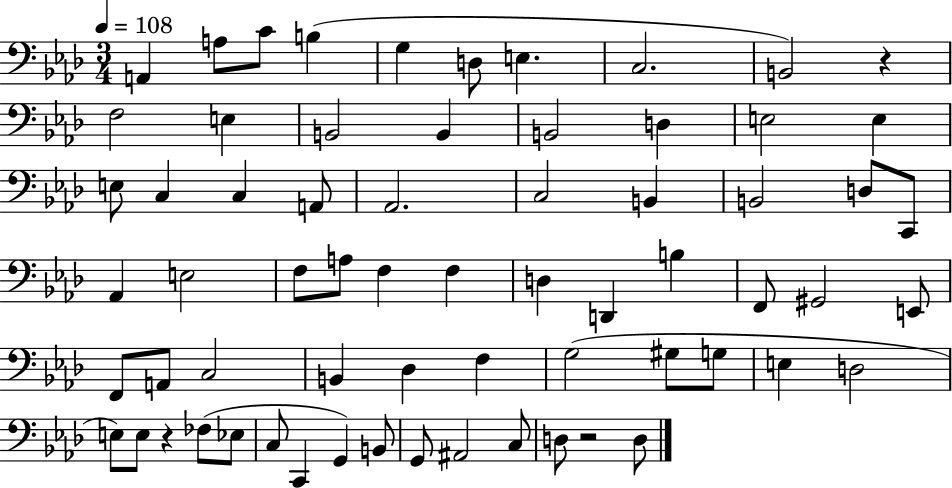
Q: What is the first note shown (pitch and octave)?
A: A2